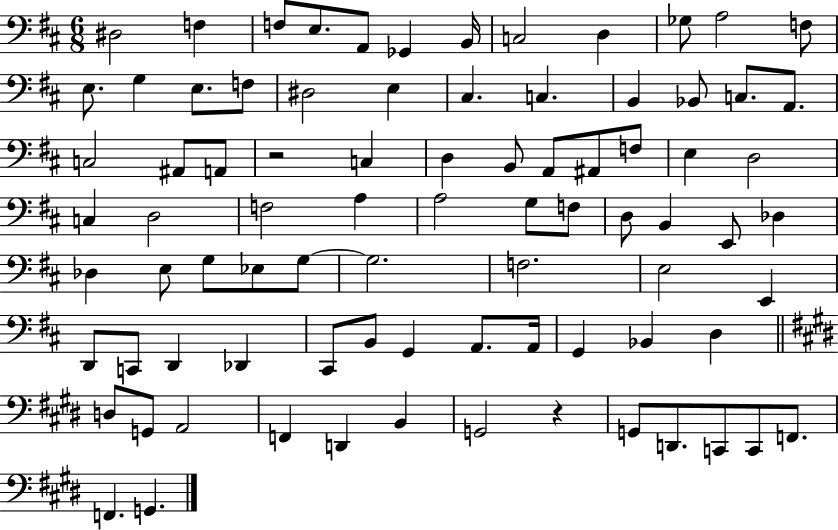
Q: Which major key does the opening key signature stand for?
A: D major